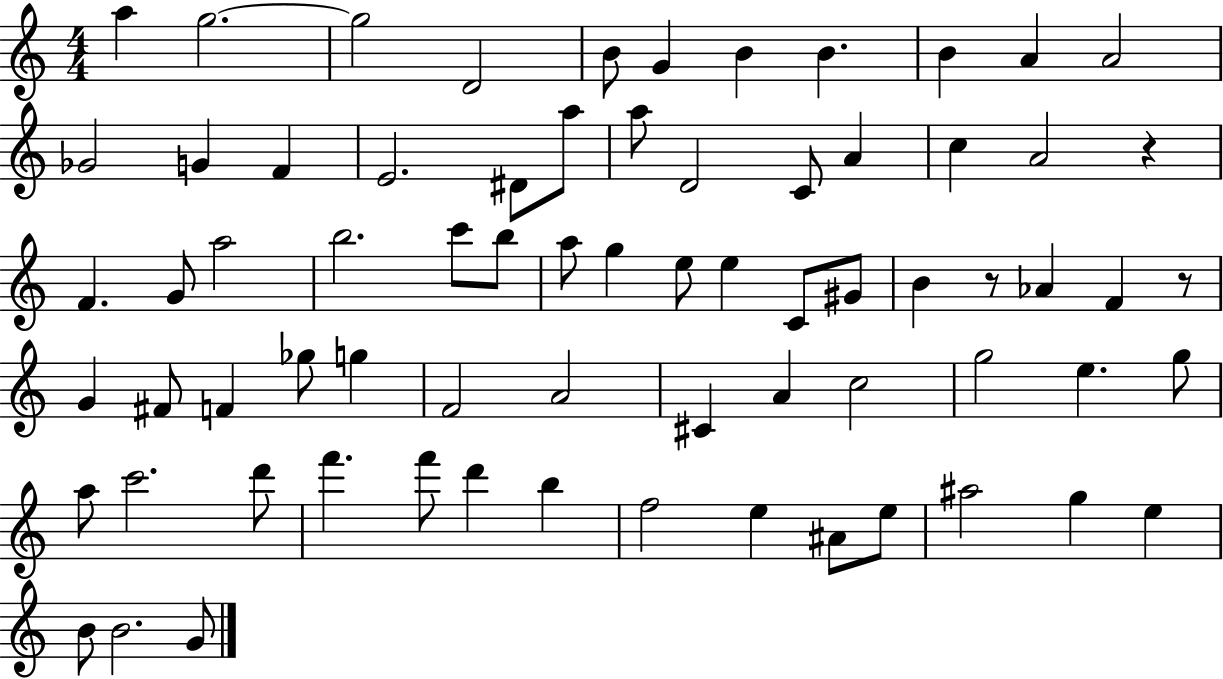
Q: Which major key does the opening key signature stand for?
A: C major